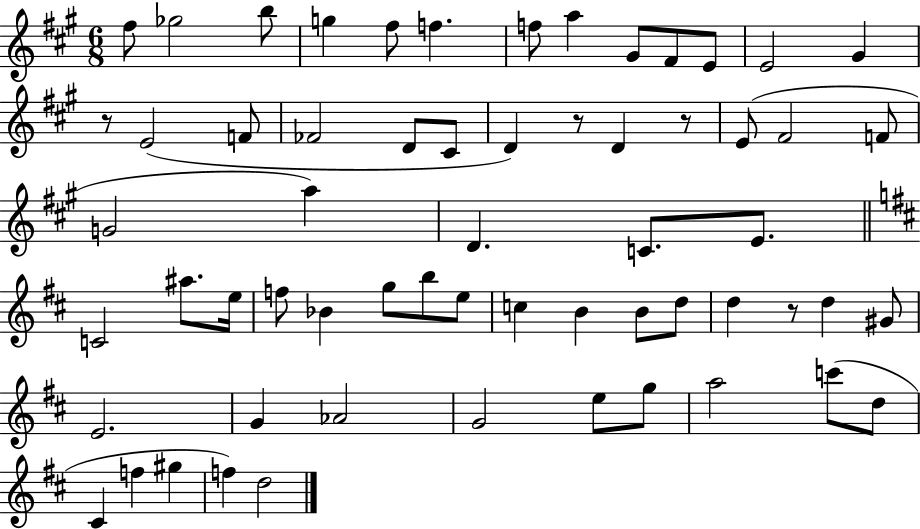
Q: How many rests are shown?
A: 4